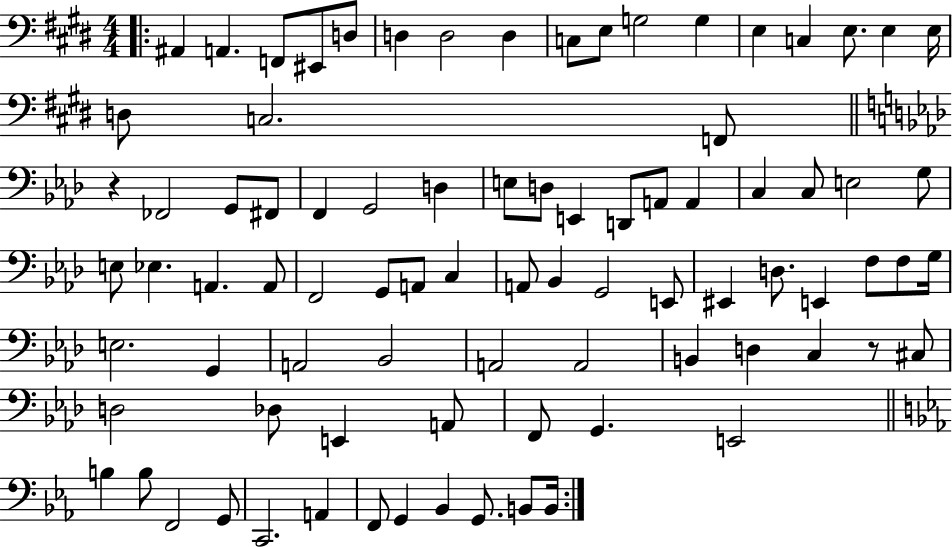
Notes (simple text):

A#2/q A2/q. F2/e E#2/e D3/e D3/q D3/h D3/q C3/e E3/e G3/h G3/q E3/q C3/q E3/e. E3/q E3/s D3/e C3/h. F2/e R/q Fb2/h G2/e F#2/e F2/q G2/h D3/q E3/e D3/e E2/q D2/e A2/e A2/q C3/q C3/e E3/h G3/e E3/e Eb3/q. A2/q. A2/e F2/h G2/e A2/e C3/q A2/e Bb2/q G2/h E2/e E#2/q D3/e. E2/q F3/e F3/e G3/s E3/h. G2/q A2/h Bb2/h A2/h A2/h B2/q D3/q C3/q R/e C#3/e D3/h Db3/e E2/q A2/e F2/e G2/q. E2/h B3/q B3/e F2/h G2/e C2/h. A2/q F2/e G2/q Bb2/q G2/e. B2/e B2/s